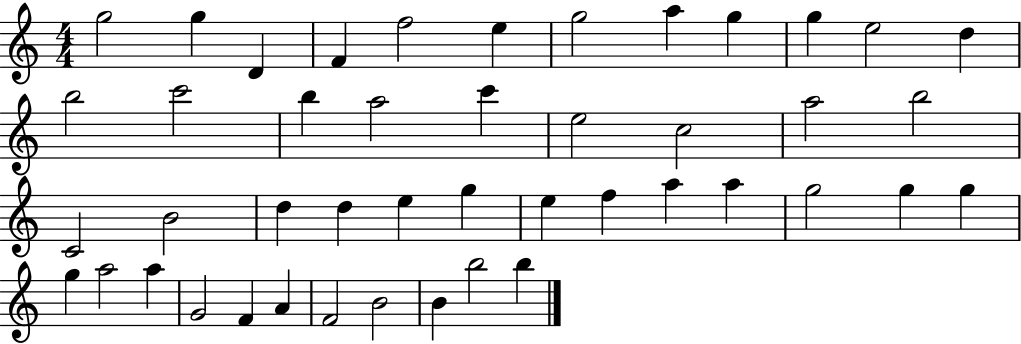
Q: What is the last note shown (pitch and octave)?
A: B5